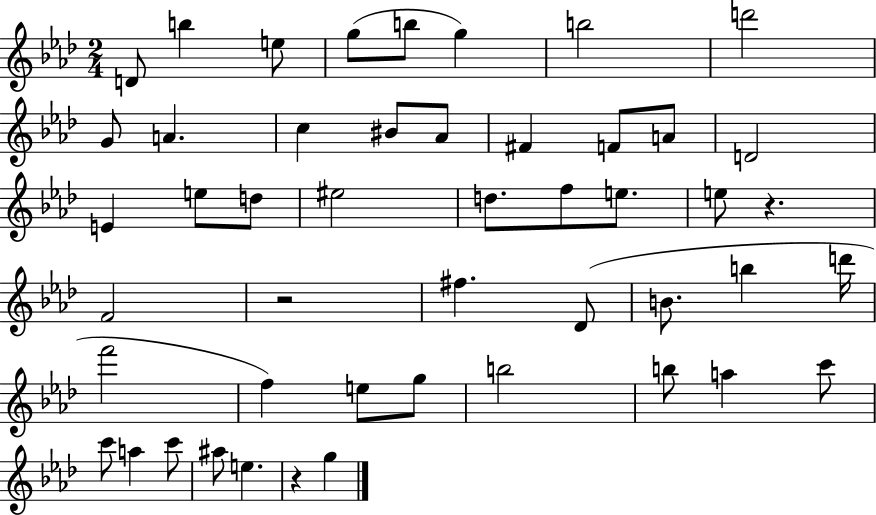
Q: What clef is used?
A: treble